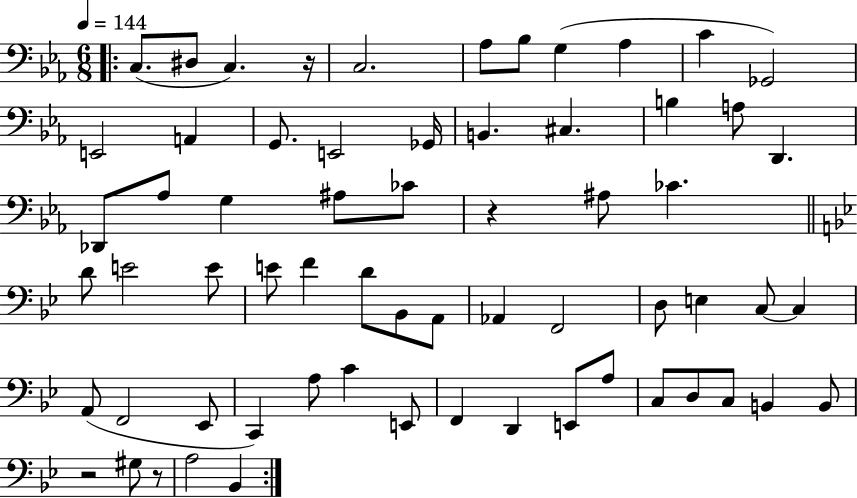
X:1
T:
M:6/8
L:1/8
Q:1/4=144
K:Eb clef=bass
|: (C,3/2 ^D, C,3) z/2 | C,6 | A, B, (G,2 A,2 | C2 _G,,4) |
=E,,4 =A,,2 | G,,3/2 =E,,4 _G,,/2 | =B,,3 ^C,3 | =B,2 =A, D,,3 |
_D,, A, G,2 ^A, _C | z2 ^A, _C3 ||
K:Bb clef=bass
D =E4 =E | =E F2 D B,, A,, | _A,,2 F,,4 | D, =E,2 C,- C,2 |
(A,, F,,4 E,, | C,,2) A, C2 =E,, | F,,2 D,,2 =E,, A, | C, D, C, =B,,2 =B,, |
z4 ^G, z | A,4 B,,2 :|